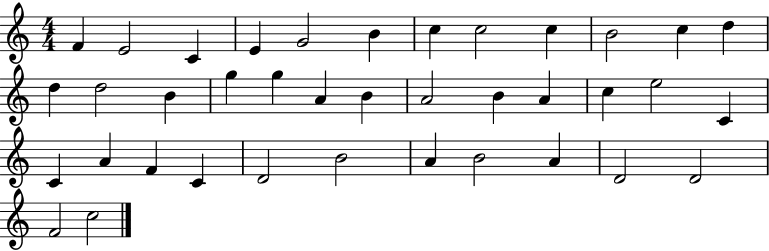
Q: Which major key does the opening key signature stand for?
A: C major